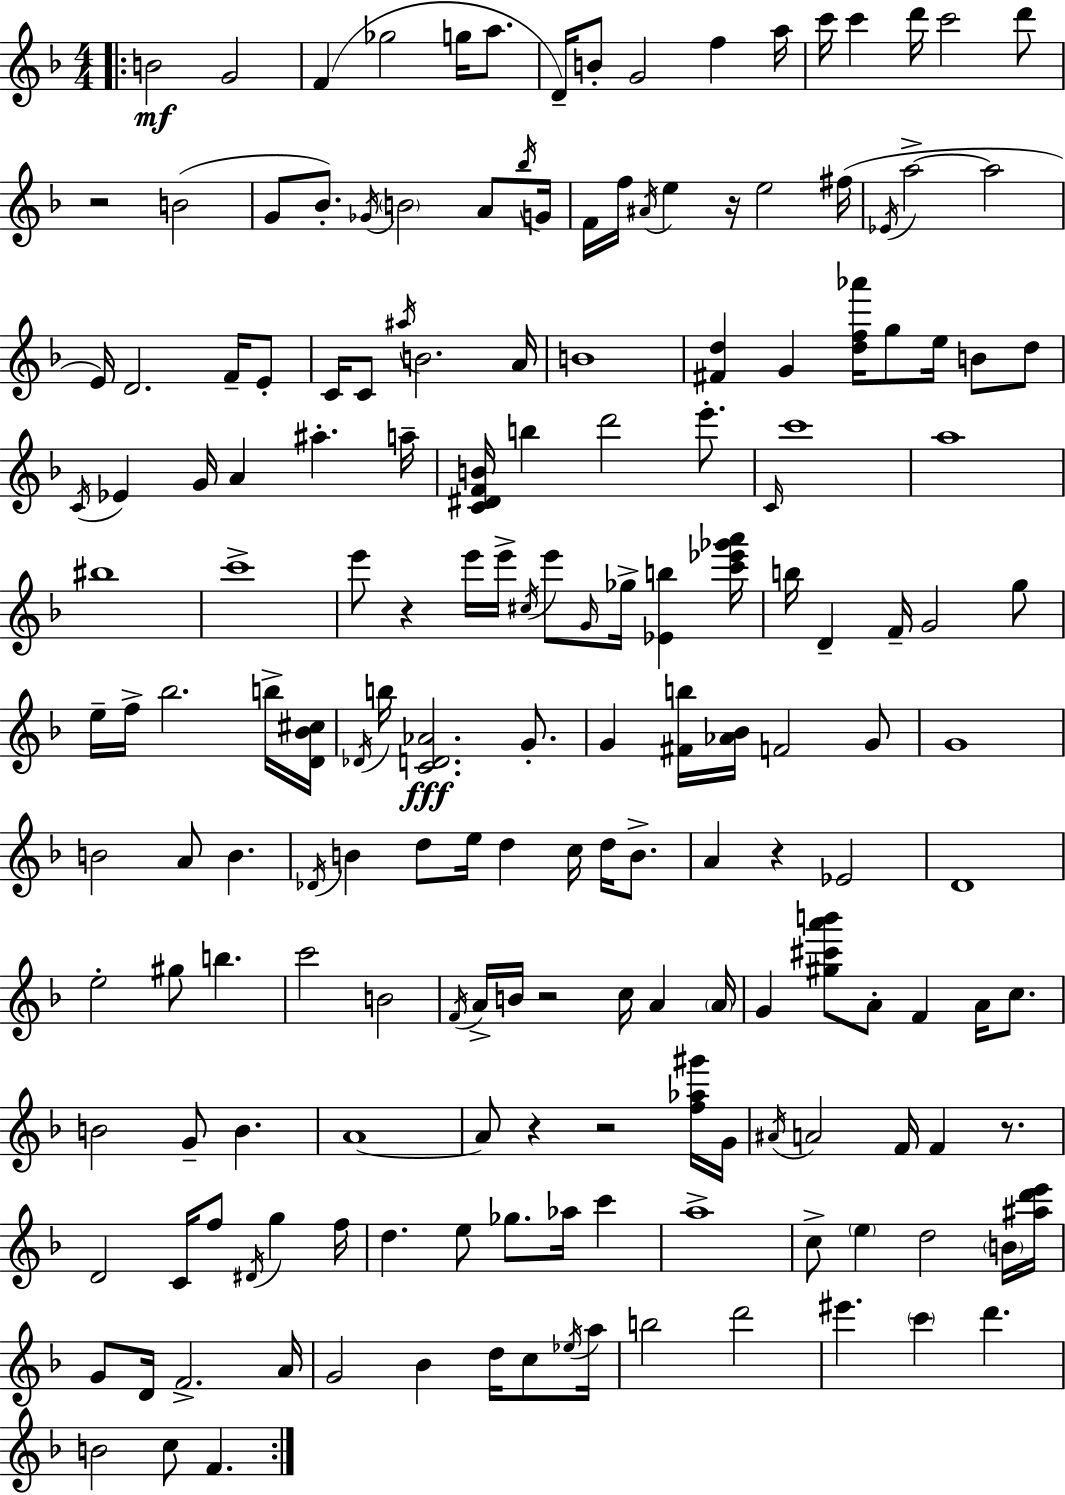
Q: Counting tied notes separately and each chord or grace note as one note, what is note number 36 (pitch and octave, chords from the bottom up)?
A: F4